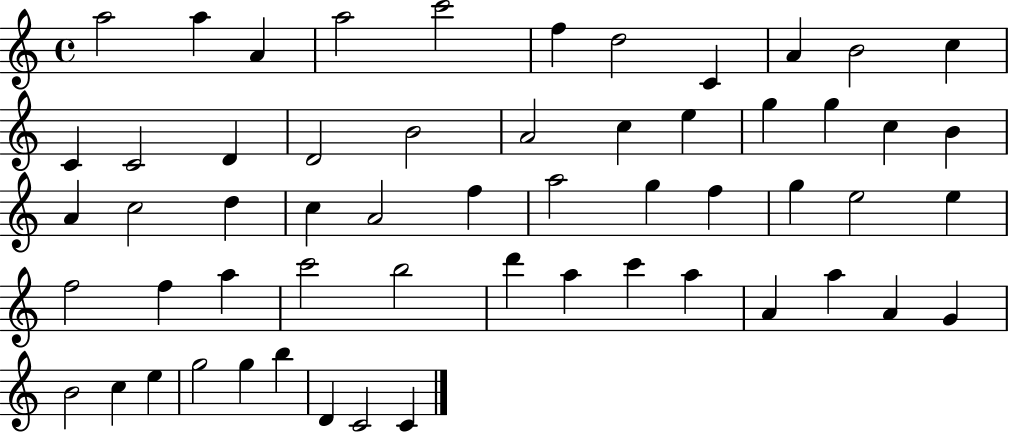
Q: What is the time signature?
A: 4/4